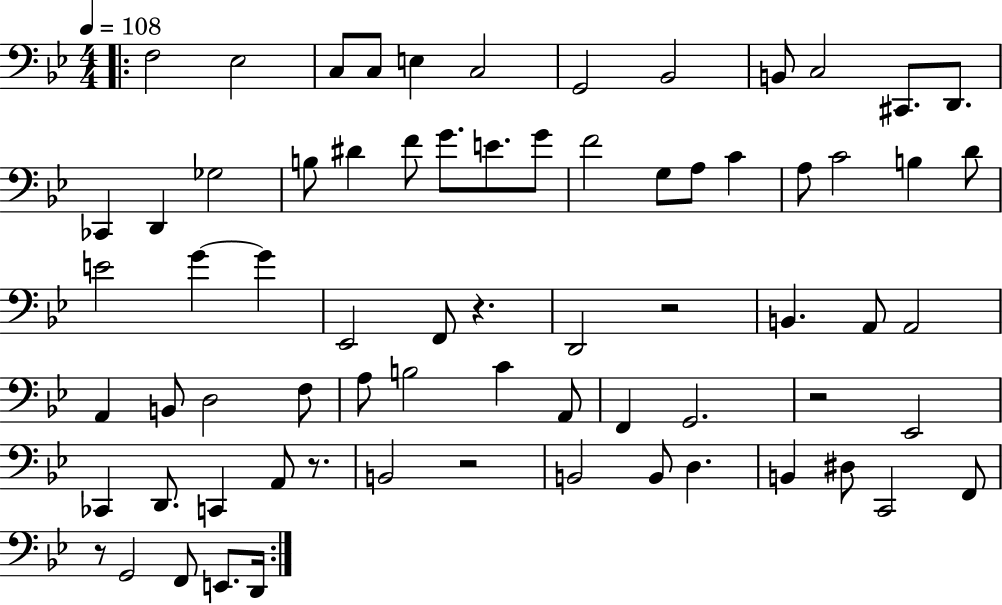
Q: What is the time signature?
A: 4/4